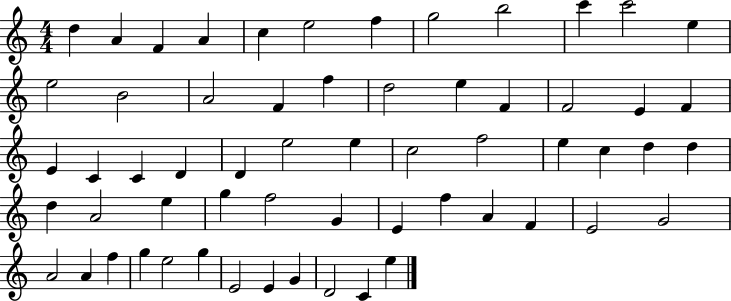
D5/q A4/q F4/q A4/q C5/q E5/h F5/q G5/h B5/h C6/q C6/h E5/q E5/h B4/h A4/h F4/q F5/q D5/h E5/q F4/q F4/h E4/q F4/q E4/q C4/q C4/q D4/q D4/q E5/h E5/q C5/h F5/h E5/q C5/q D5/q D5/q D5/q A4/h E5/q G5/q F5/h G4/q E4/q F5/q A4/q F4/q E4/h G4/h A4/h A4/q F5/q G5/q E5/h G5/q E4/h E4/q G4/q D4/h C4/q E5/q